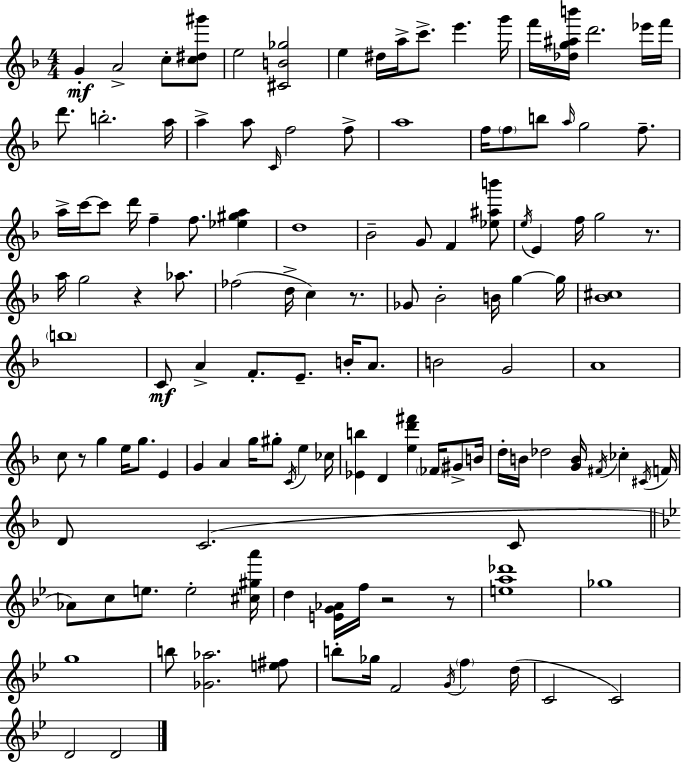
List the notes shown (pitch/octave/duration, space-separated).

G4/q A4/h C5/e [C5,D#5,G#6]/e E5/h [C#4,B4,Gb5]/h E5/q D#5/s A5/s C6/e. E6/q. G6/s F6/s [Db5,G5,A#5,B6]/s D6/h. Eb6/s F6/s D6/e. B5/h. A5/s A5/q A5/e {C4/s} F5/h F5/e A5/w F5/s F5/e B5/e {A5/s} G5/h F5/e. A5/s C6/s C6/e D6/s F5/q F5/e. [Eb5,G#5,A5]/q D5/w Bb4/h G4/e F4/q [Eb5,A#5,B6]/e {E5/s} E4/q F5/s G5/h R/e. A5/s G5/h R/q Ab5/e. Fb5/h D5/s C5/q R/e. Gb4/e Bb4/h B4/s G5/q G5/s [Bb4,C#5]/w B5/w C4/e A4/q F4/e. E4/e. B4/s A4/e. B4/h G4/h A4/w C5/e R/e G5/q E5/s G5/e. E4/q G4/q A4/q G5/s G#5/e {C4/s} E5/q Cb5/s [Eb4,B5]/q D4/q [E5,D6,F#6]/q Fb4/s G#4/e B4/s D5/s B4/s Db5/h [G4,B4]/s {F#4/s} Cb5/q {C#4/s} F4/s D4/e C4/h. C4/e Ab4/e C5/e E5/e. E5/h [C#5,G#5,A6]/s D5/q [E4,G4,Ab4]/s F5/s R/h R/e [E5,A5,Db6]/w Gb5/w G5/w B5/e [Gb4,Ab5]/h. [E5,F#5]/e B5/e Gb5/s F4/h {G4/s} F5/q D5/s C4/h C4/h D4/h D4/h